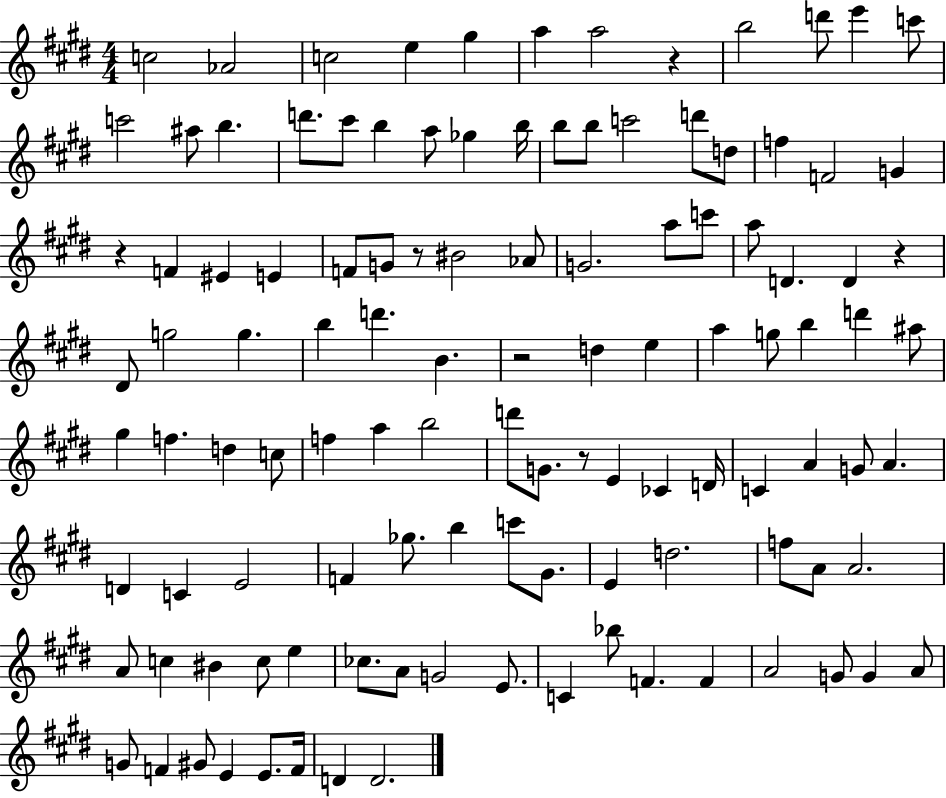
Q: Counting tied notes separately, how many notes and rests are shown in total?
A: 114